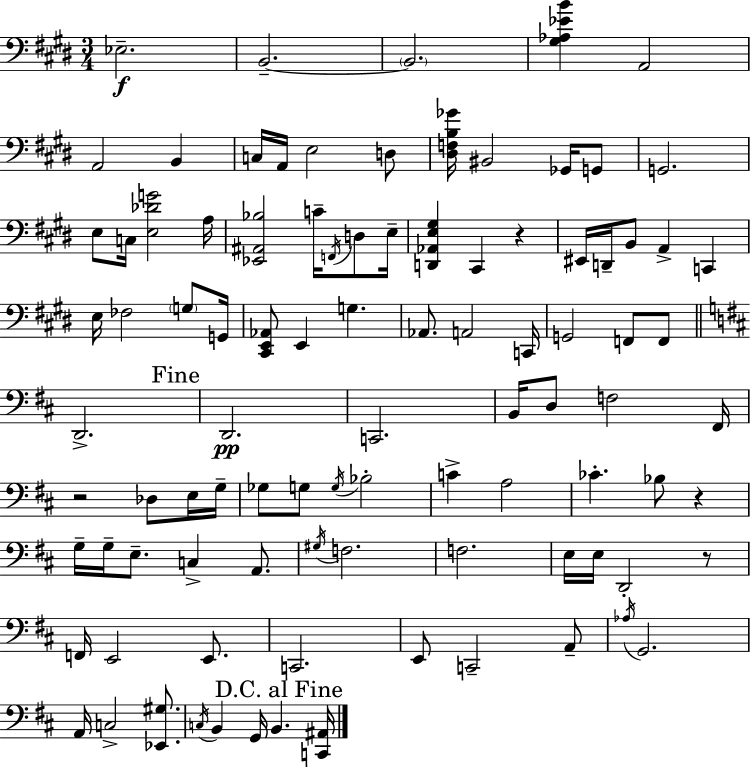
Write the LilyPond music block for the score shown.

{
  \clef bass
  \numericTimeSignature
  \time 3/4
  \key e \major
  ees2.--\f | b,2.--~ | \parenthesize b,2. | <gis aes ees' b'>4 a,2 | \break a,2 b,4 | c16 a,16 e2 d8 | <dis f b ges'>16 bis,2 ges,16 g,8 | g,2. | \break e8 c16 <e des' g'>2 a16 | <ees, ais, bes>2 c'16-- \acciaccatura { f,16 } d8 e16-- | <d, aes, e gis>4 cis,4 r4 | eis,16 d,16-- b,8 a,4-> c,4 | \break e16 fes2 \parenthesize g8 g,16 | <cis, e, aes,>8 e,4 g4. | aes,8. a,2 c,16 | g,2 f,8 f,8 | \break \bar "||" \break \key d \major d,2.-> | \once \override Score.RehearsalMark.break-visibility = #begin-of-line-invisible \once \override Score.RehearsalMark.self-alignment-X = #RIGHT \mark "Fine" d,2.\pp | c,2. | b,16 d8 f2 fis,16 | \break r2 des8 e16 g16-- | ges8 g8 \acciaccatura { g16 } bes2-. | c'4-> a2 | ces'4.-. bes8 r4 | \break g16-- g16-- e8.-- c4-> a,8. | \acciaccatura { gis16 } f2. | f2. | e16 e16 d,2-. r8 | \break f,16 e,2 e,8. | c,2. | e,8 c,2-- a,8-- | \acciaccatura { aes16 } g,2. | \break a,16 c2-> <ees, gis>8. | \acciaccatura { c16 } b,4 g,16 b,4. <c, ais,>16 | \once \override Score.RehearsalMark.break-visibility = #begin-of-line-invisible \once \override Score.RehearsalMark.self-alignment-X = #RIGHT \mark "D.C. al Fine" \bar "|."
}